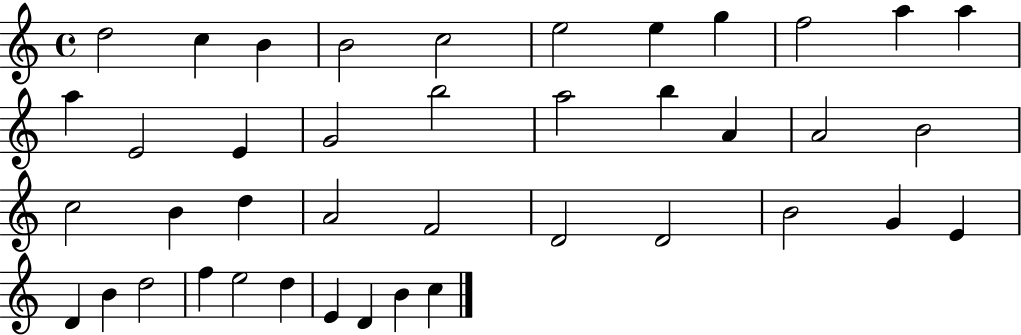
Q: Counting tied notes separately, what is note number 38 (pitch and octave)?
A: E4